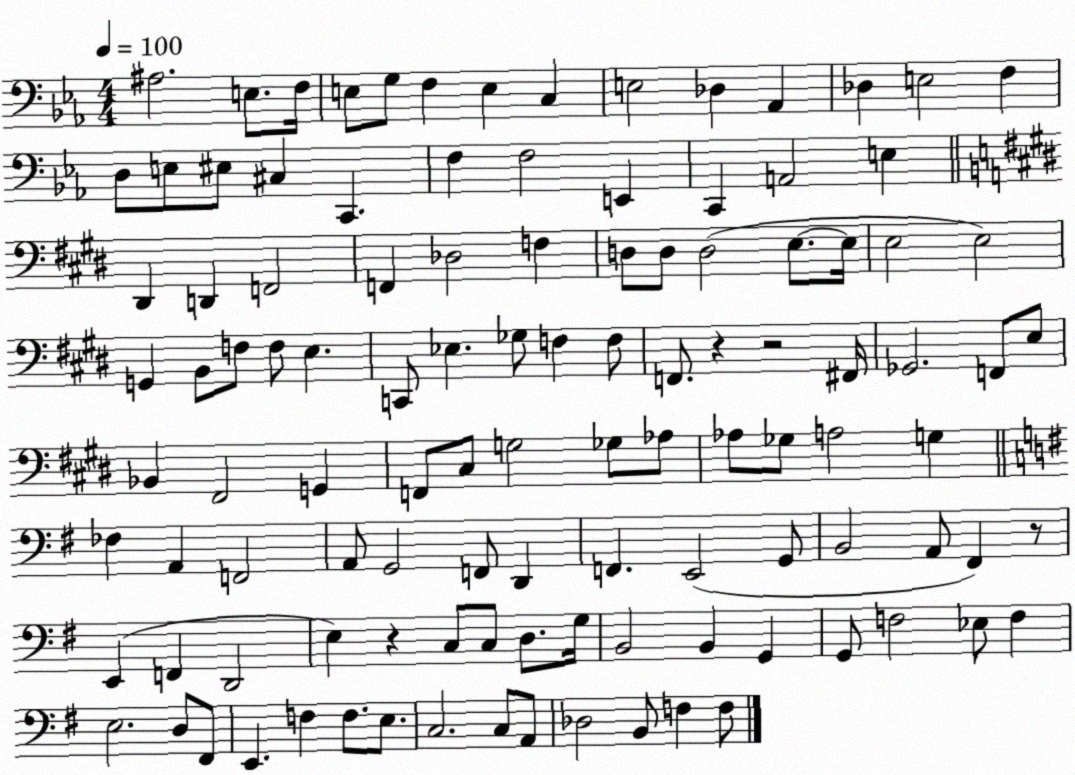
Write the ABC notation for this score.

X:1
T:
M:4/4
L:1/8
Q:1/4=100
K:Eb clef=bass
^A,6 =E,3/2 F,/2 | =E, G, F,2 =E,2 C,2 | =E,4 _D,2 A,,2 | _D,2 =E,4 F,2 |
D, =E, ^E, ^C,2 =C,,3 | F,2 F,4 =E,,2 | C,,2 =A,,4 =E,2 ||
K:E clef=bass
D,,2 =D,,2 =F,,4 | =F,,2 _D,4 =F,2 | =D, =D, (=D,4 E,3/2- E,/2 | E,4 E,4) |
=G,,2 B,, =F, =F, E,3 | =C,, _E,3 _G, =F,2 =F, | =F,,3/2 z2 z4 ^F,,/2 | _G,,6 =F,, E, |
_B,,2 F,,4 =G,,2 | =F,, C, =G,4 _G, _A, | _A, _G, =A,4 =G,2 ||
K:Em clef=bass
_F,2 A,,2 =F,,4 | A,, G,,4 =F,, D,,2 | =F,,3 (E,,4 G,, | B,,4 A,, F,,2) z |
(E,,2 =F,,2 D,,4 | E,2) z2 C, C, D,3/2 G,/2 | B,,4 B,,2 G,,2 | G,, =F,4 _E, =F,2 |
E,6 D, F,, | E,,3 =F,2 =F,3/2 E,3/2 | C,6 C, A,, | _D,4 B,, =F,2 =F, |]